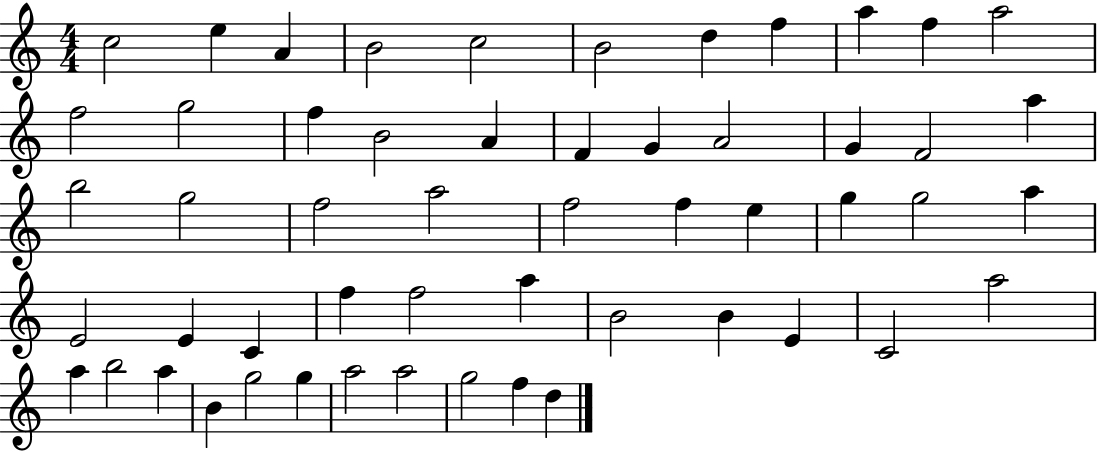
C5/h E5/q A4/q B4/h C5/h B4/h D5/q F5/q A5/q F5/q A5/h F5/h G5/h F5/q B4/h A4/q F4/q G4/q A4/h G4/q F4/h A5/q B5/h G5/h F5/h A5/h F5/h F5/q E5/q G5/q G5/h A5/q E4/h E4/q C4/q F5/q F5/h A5/q B4/h B4/q E4/q C4/h A5/h A5/q B5/h A5/q B4/q G5/h G5/q A5/h A5/h G5/h F5/q D5/q